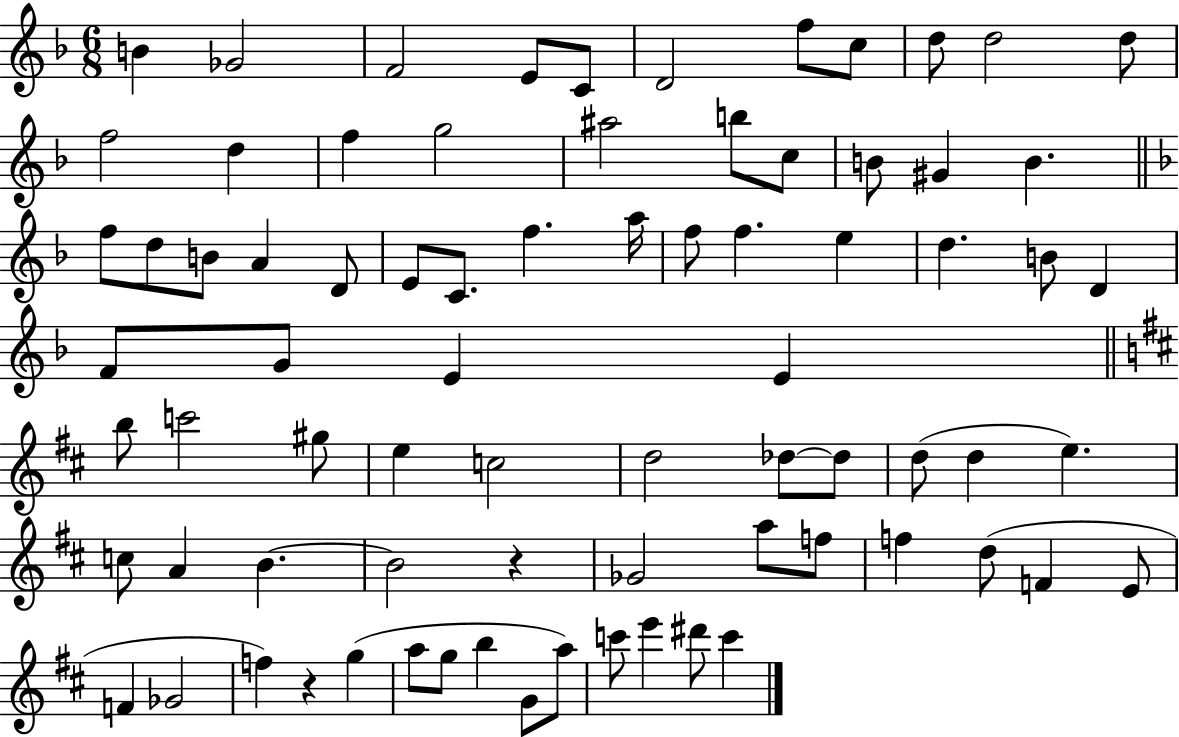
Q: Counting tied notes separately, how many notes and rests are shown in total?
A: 77